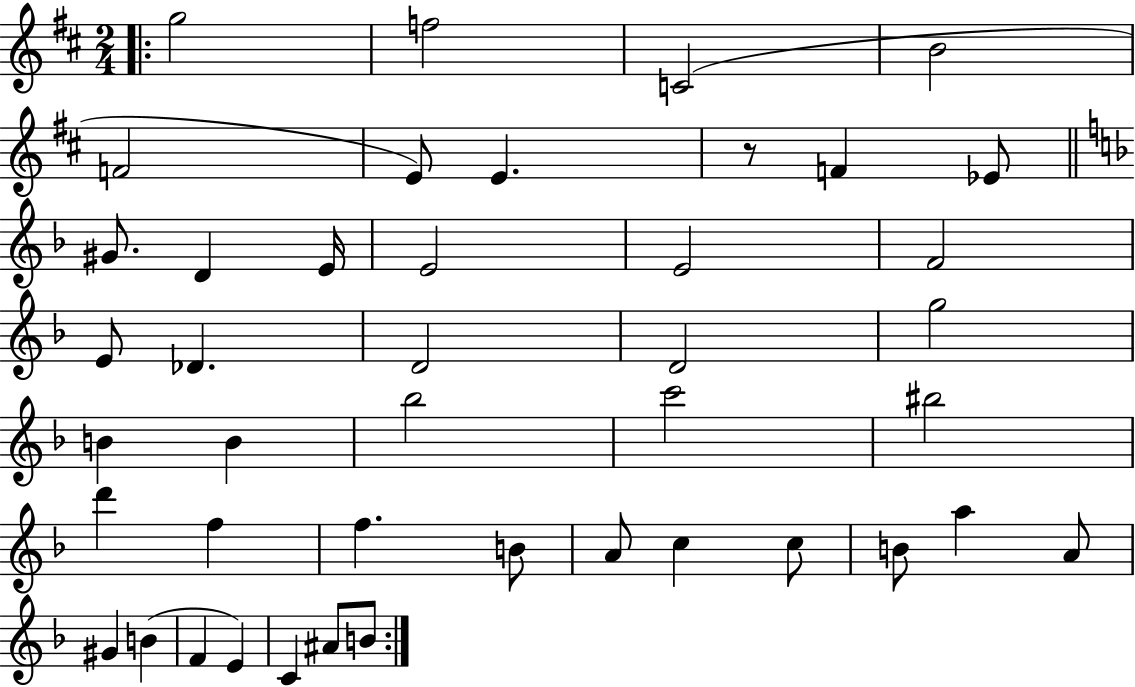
{
  \clef treble
  \numericTimeSignature
  \time 2/4
  \key d \major
  \repeat volta 2 { \bar ".|:" g''2 | f''2 | c'2( | b'2 | \break f'2 | e'8) e'4. | r8 f'4 ees'8 | \bar "||" \break \key f \major gis'8. d'4 e'16 | e'2 | e'2 | f'2 | \break e'8 des'4. | d'2 | d'2 | g''2 | \break b'4 b'4 | bes''2 | c'''2 | bis''2 | \break d'''4 f''4 | f''4. b'8 | a'8 c''4 c''8 | b'8 a''4 a'8 | \break gis'4 b'4( | f'4 e'4) | c'4 ais'8 b'8 | }
}